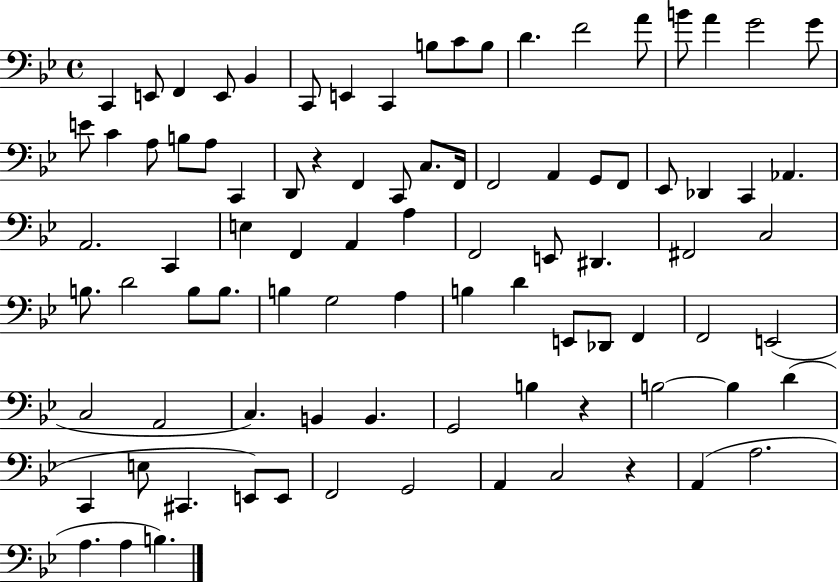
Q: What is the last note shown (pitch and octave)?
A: B3